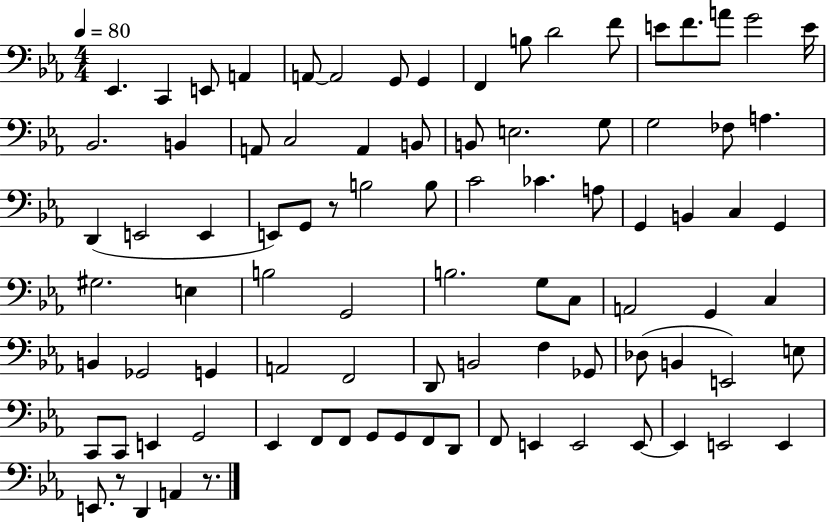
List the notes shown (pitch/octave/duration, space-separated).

Eb2/q. C2/q E2/e A2/q A2/e A2/h G2/e G2/q F2/q B3/e D4/h F4/e E4/e F4/e. A4/e G4/h E4/s Bb2/h. B2/q A2/e C3/h A2/q B2/e B2/e E3/h. G3/e G3/h Fb3/e A3/q. D2/q E2/h E2/q E2/e G2/e R/e B3/h B3/e C4/h Cb4/q. A3/e G2/q B2/q C3/q G2/q G#3/h. E3/q B3/h G2/h B3/h. G3/e C3/e A2/h G2/q C3/q B2/q Gb2/h G2/q A2/h F2/h D2/e B2/h F3/q Gb2/e Db3/e B2/q E2/h E3/e C2/e C2/e E2/q G2/h Eb2/q F2/e F2/e G2/e G2/e F2/e D2/e F2/e E2/q E2/h E2/e E2/q E2/h E2/q E2/e. R/e D2/q A2/q R/e.